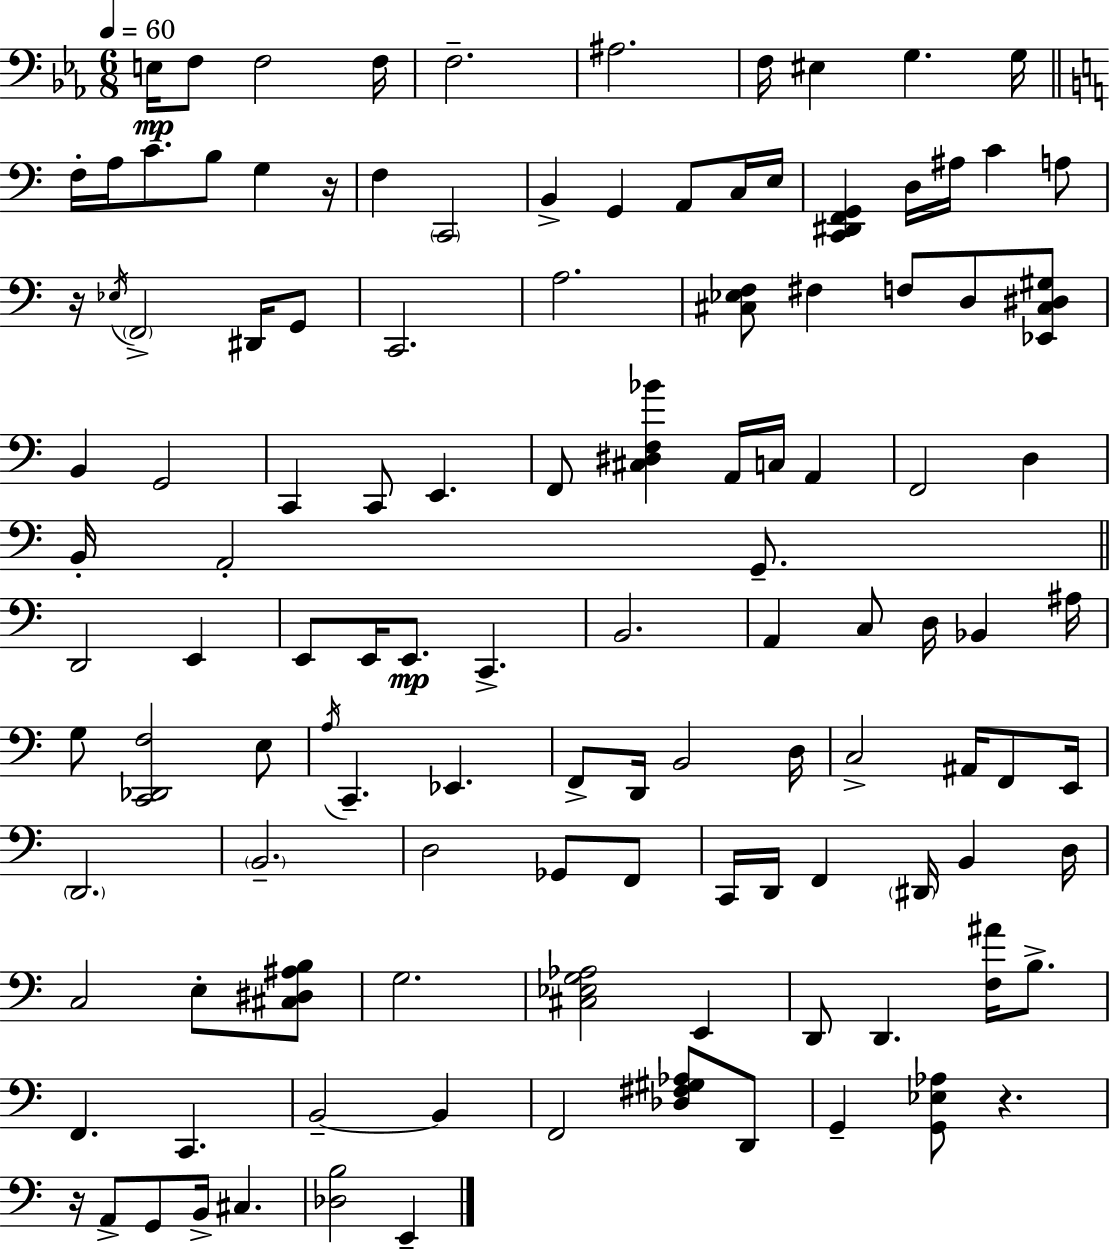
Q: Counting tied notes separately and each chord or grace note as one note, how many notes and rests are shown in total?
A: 119